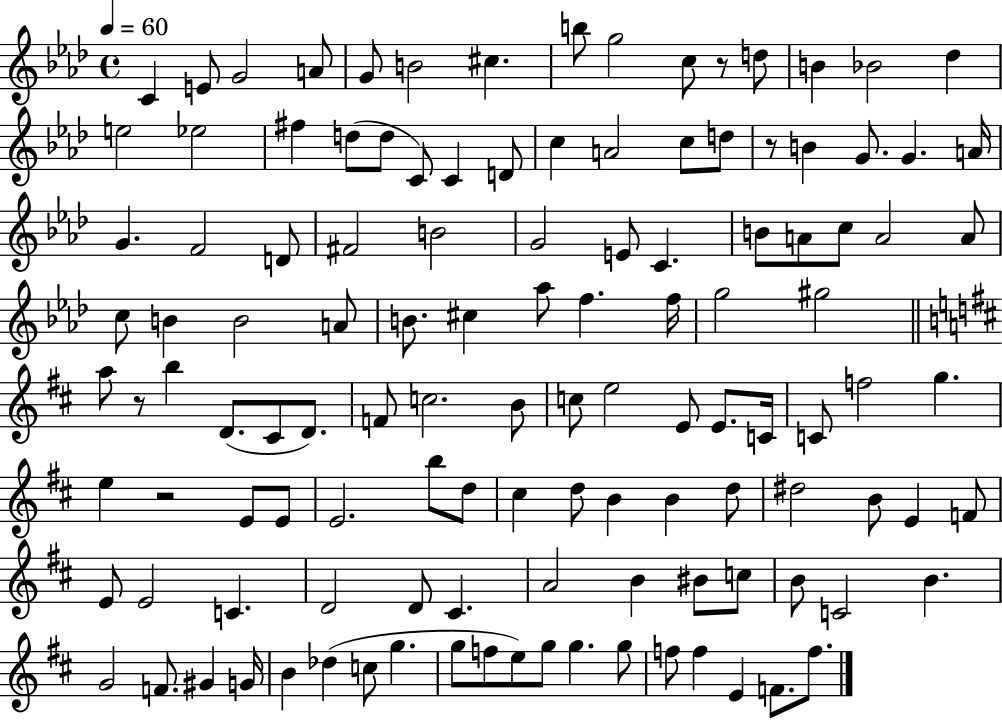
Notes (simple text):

C4/q E4/e G4/h A4/e G4/e B4/h C#5/q. B5/e G5/h C5/e R/e D5/e B4/q Bb4/h Db5/q E5/h Eb5/h F#5/q D5/e D5/e C4/e C4/q D4/e C5/q A4/h C5/e D5/e R/e B4/q G4/e. G4/q. A4/s G4/q. F4/h D4/e F#4/h B4/h G4/h E4/e C4/q. B4/e A4/e C5/e A4/h A4/e C5/e B4/q B4/h A4/e B4/e. C#5/q Ab5/e F5/q. F5/s G5/h G#5/h A5/e R/e B5/q D4/e. C#4/e D4/e. F4/e C5/h. B4/e C5/e E5/h E4/e E4/e. C4/s C4/e F5/h G5/q. E5/q R/h E4/e E4/e E4/h. B5/e D5/e C#5/q D5/e B4/q B4/q D5/e D#5/h B4/e E4/q F4/e E4/e E4/h C4/q. D4/h D4/e C#4/q. A4/h B4/q B#4/e C5/e B4/e C4/h B4/q. G4/h F4/e. G#4/q G4/s B4/q Db5/q C5/e G5/q. G5/e F5/e E5/e G5/e G5/q. G5/e F5/e F5/q E4/q F4/e. F5/e.